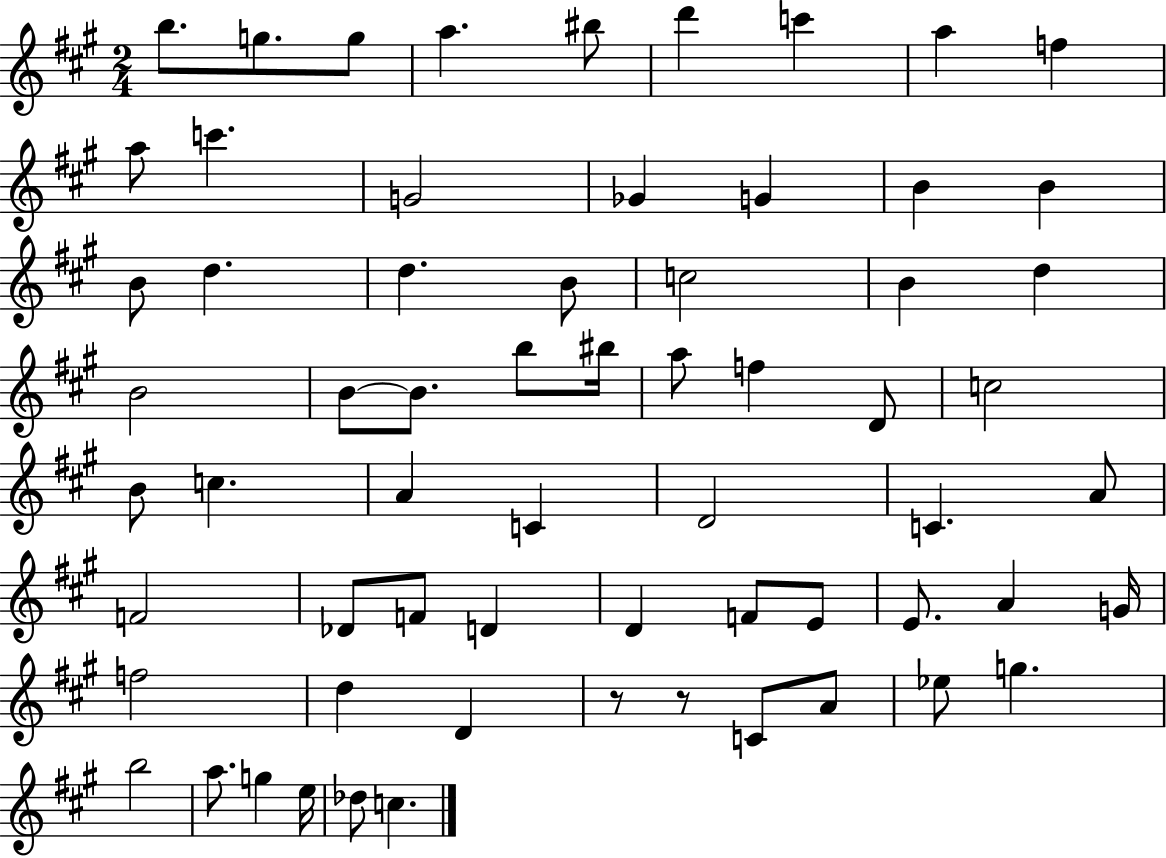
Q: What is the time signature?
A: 2/4